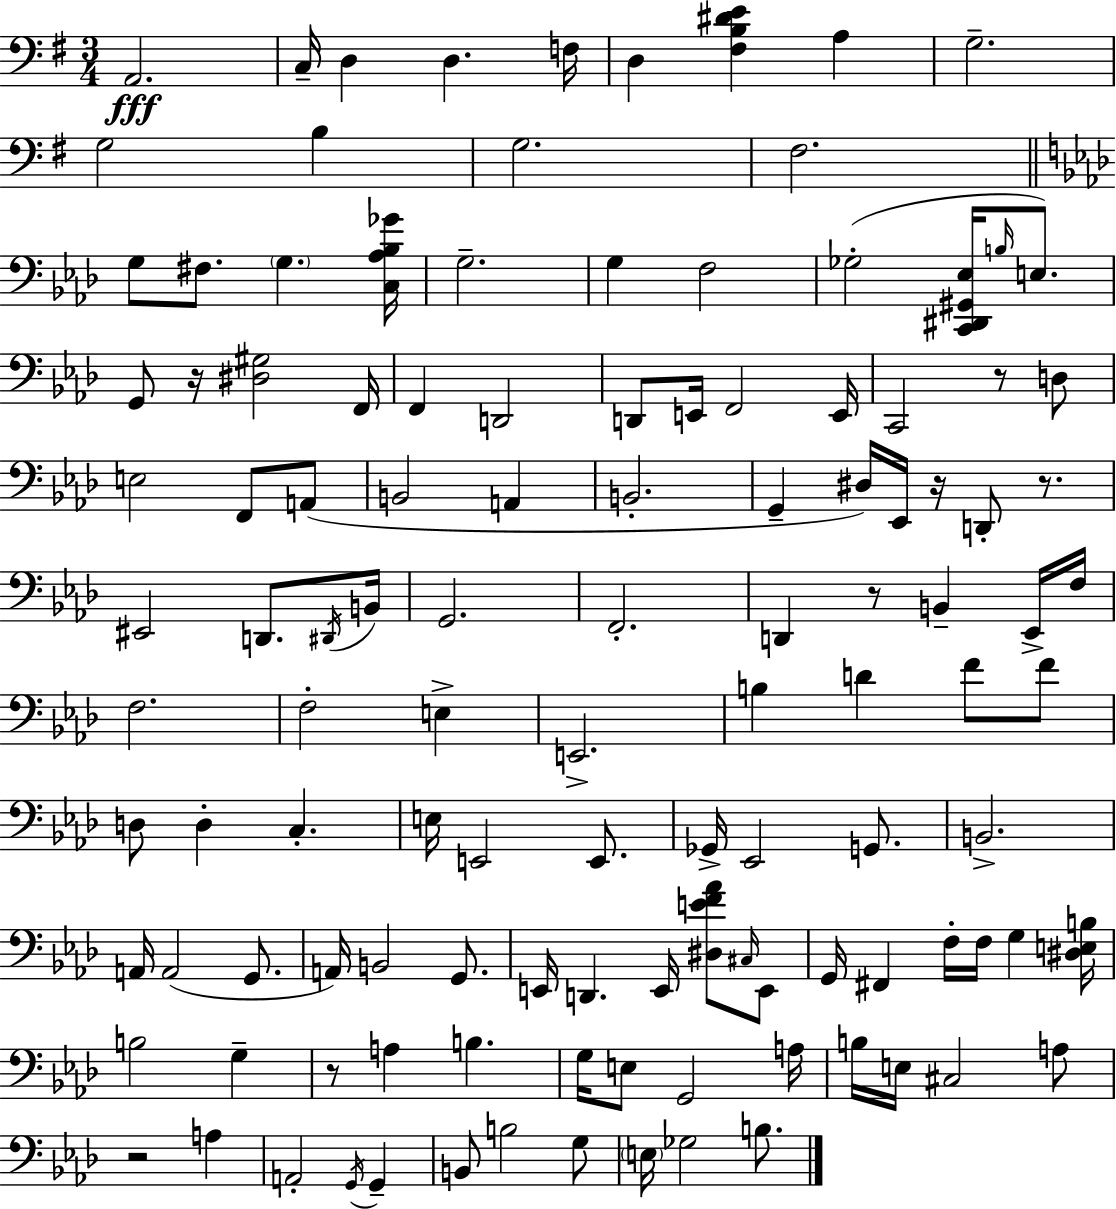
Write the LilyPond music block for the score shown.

{
  \clef bass
  \numericTimeSignature
  \time 3/4
  \key e \minor
  a,2.\fff | c16-- d4 d4. f16 | d4 <fis b dis' e'>4 a4 | g2.-- | \break g2 b4 | g2. | fis2. | \bar "||" \break \key f \minor g8 fis8. \parenthesize g4. <c aes bes ges'>16 | g2.-- | g4 f2 | ges2-.( <c, dis, gis, ees>16 \grace { b16 } e8.) | \break g,8 r16 <dis gis>2 f,16 | f,4 d,2 | d,8 e,16 f,2 e,16 | c,2 r8 d8 | \break e2 f,8 a,8( | b,2 a,4 | b,2.-. | g,4-- dis16) ees,16 r16 d,8-. r8. | \break eis,2 d,8. \acciaccatura { dis,16 } b,16 | g,2. | f,2.-. | d,4 r8 b,4-- ees,16-> f16 | \break f2. | f2-. e4-> | e,2.-> | b4 d'4 f'8 f'8 | \break d8 d4-. c4.-. | e16 e,2 e,8. | ges,16-> ees,2 g,8. | b,2.-> | \break a,16 a,2( g,8. | a,16) b,2 g,8. | e,16 d,4. e,16 <dis e' f' aes'>8 \grace { cis16 } e,8 | g,16 fis,4 f16-. f16 g4 <dis e b>16 | \break b2 g4-- | r8 a4 b4. | g16 e8 g,2 a16 | b16 e16 cis2 a8 | \break r2 a4 | a,2-. \acciaccatura { g,16 } g,4-- | b,8 b2 g8 | \parenthesize e16 ges2 b8. | \break \bar "|."
}